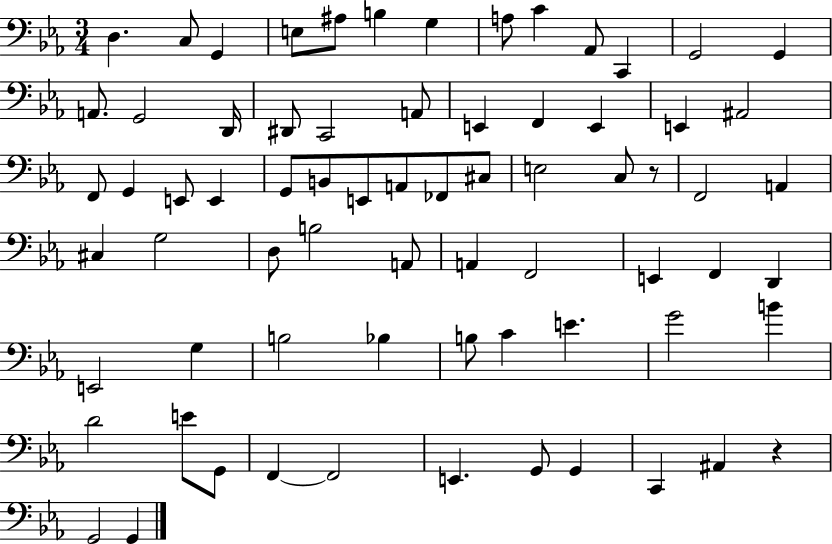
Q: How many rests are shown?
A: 2